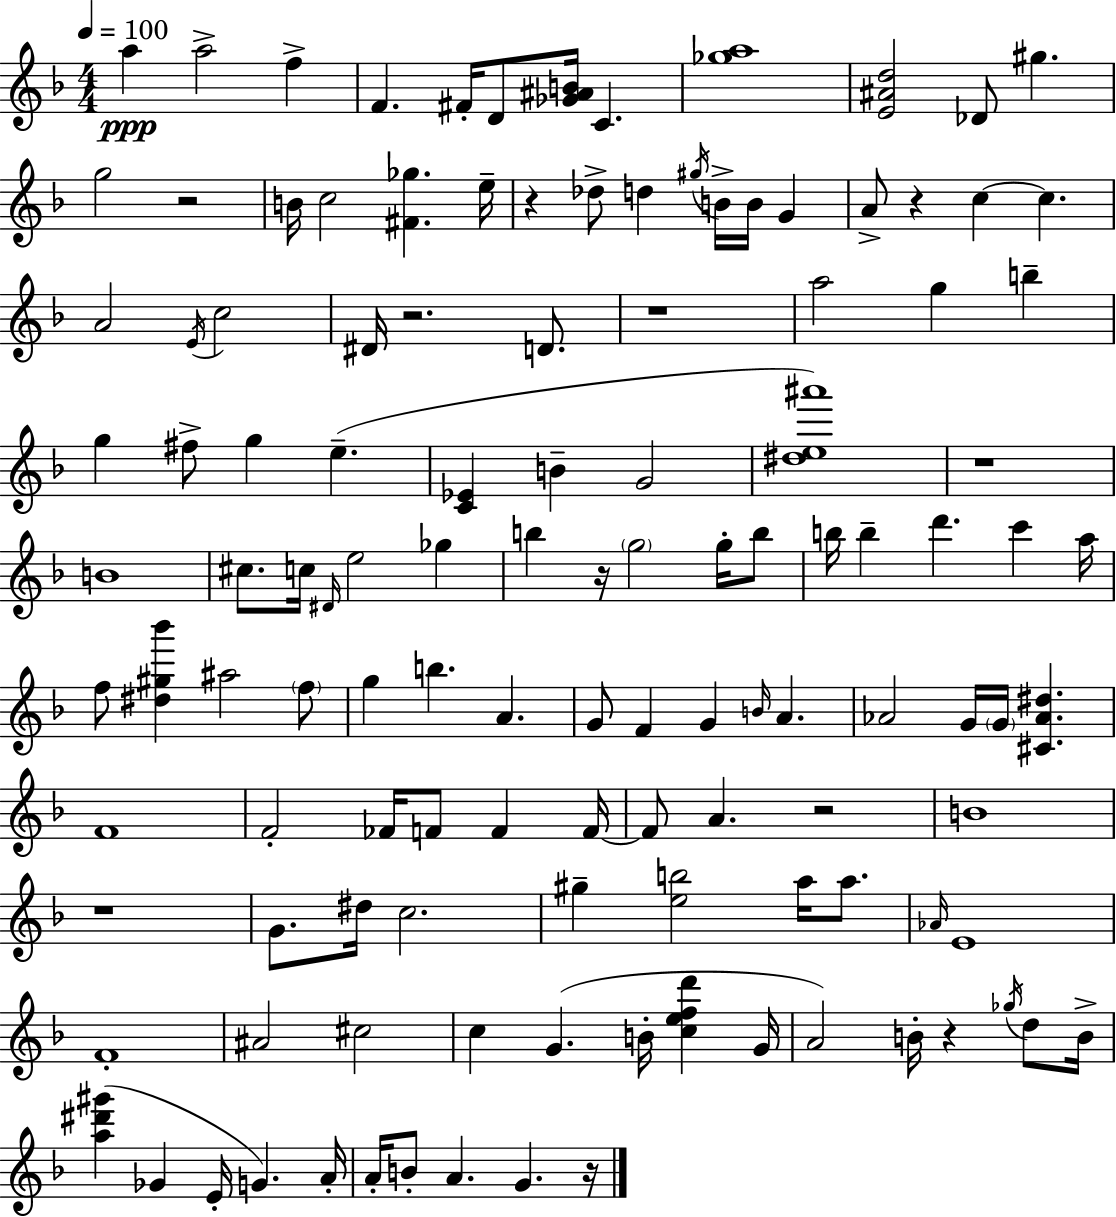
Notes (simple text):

A5/q A5/h F5/q F4/q. F#4/s D4/e [Gb4,A#4,B4]/s C4/q. [Gb5,A5]/w [E4,A#4,D5]/h Db4/e G#5/q. G5/h R/h B4/s C5/h [F#4,Gb5]/q. E5/s R/q Db5/e D5/q {G#5/s} B4/s B4/s G4/q A4/e R/q C5/q C5/q. A4/h {E4/s} C5/h D#4/s R/h. D4/e. R/w A5/h G5/q B5/q G5/q F#5/e G5/q E5/q. [C4,Eb4]/q B4/q G4/h [D#5,E5,A#6]/w R/w B4/w C#5/e. C5/s {D#4/s} E5/h Gb5/q B5/q R/s G5/h G5/s B5/e B5/s B5/q D6/q. C6/q A5/s F5/e [D#5,G#5,Bb6]/q A#5/h F5/e G5/q B5/q. A4/q. G4/e F4/q G4/q {B4/s} A4/q. Ab4/h G4/s G4/s [C#4,Ab4,D#5]/q. F4/w F4/h Fb4/s F4/e F4/q F4/s F4/e A4/q. R/h B4/w R/w G4/e. D#5/s C5/h. G#5/q [E5,B5]/h A5/s A5/e. {Ab4/s} E4/w F4/w A#4/h C#5/h C5/q G4/q. B4/s [C5,E5,F5,D6]/q G4/s A4/h B4/s R/q {Gb5/s} D5/e B4/s [A5,D#6,G#6]/q Gb4/q E4/s G4/q. A4/s A4/s B4/e A4/q. G4/q. R/s